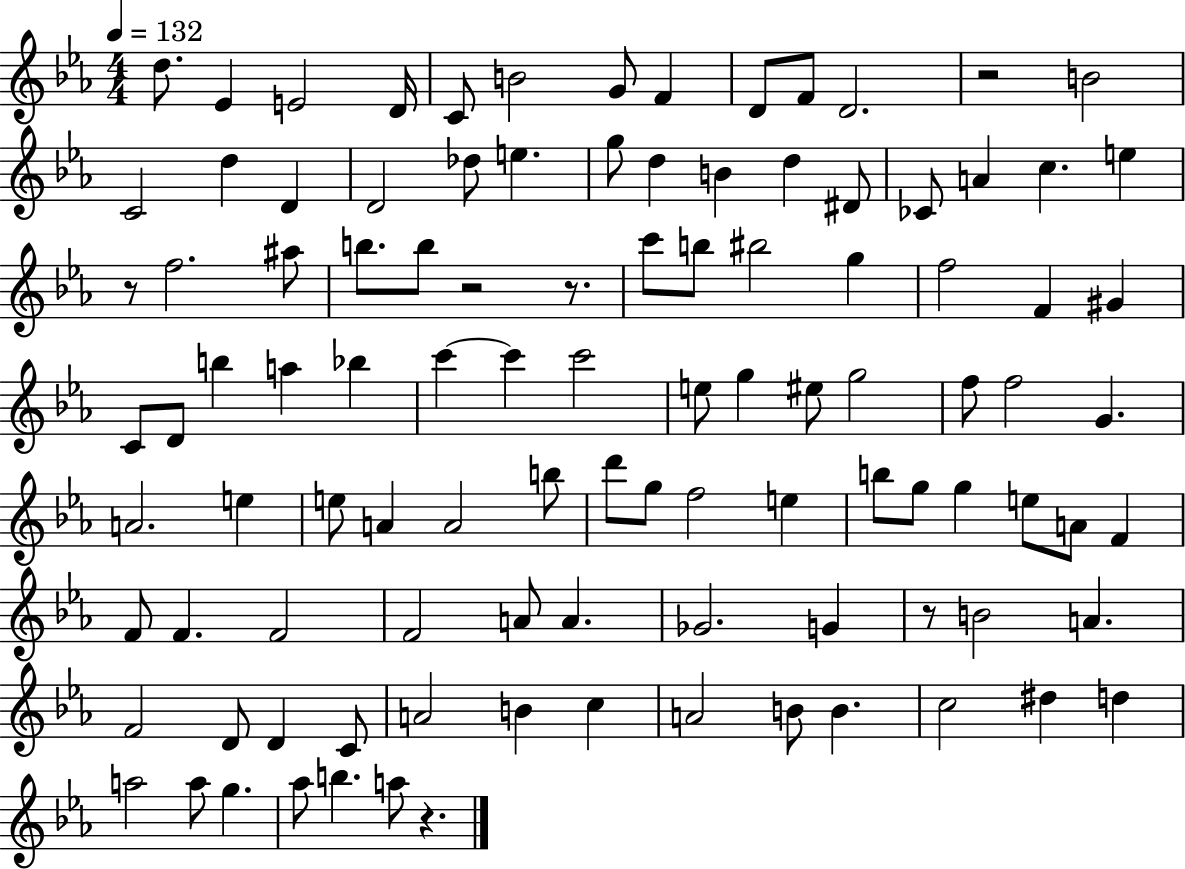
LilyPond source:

{
  \clef treble
  \numericTimeSignature
  \time 4/4
  \key ees \major
  \tempo 4 = 132
  d''8. ees'4 e'2 d'16 | c'8 b'2 g'8 f'4 | d'8 f'8 d'2. | r2 b'2 | \break c'2 d''4 d'4 | d'2 des''8 e''4. | g''8 d''4 b'4 d''4 dis'8 | ces'8 a'4 c''4. e''4 | \break r8 f''2. ais''8 | b''8. b''8 r2 r8. | c'''8 b''8 bis''2 g''4 | f''2 f'4 gis'4 | \break c'8 d'8 b''4 a''4 bes''4 | c'''4~ c'''4 c'''2 | e''8 g''4 eis''8 g''2 | f''8 f''2 g'4. | \break a'2. e''4 | e''8 a'4 a'2 b''8 | d'''8 g''8 f''2 e''4 | b''8 g''8 g''4 e''8 a'8 f'4 | \break f'8 f'4. f'2 | f'2 a'8 a'4. | ges'2. g'4 | r8 b'2 a'4. | \break f'2 d'8 d'4 c'8 | a'2 b'4 c''4 | a'2 b'8 b'4. | c''2 dis''4 d''4 | \break a''2 a''8 g''4. | aes''8 b''4. a''8 r4. | \bar "|."
}